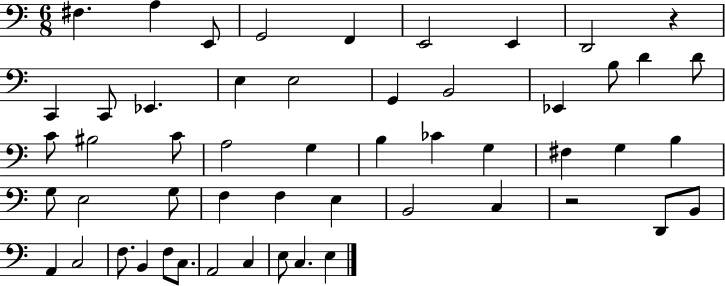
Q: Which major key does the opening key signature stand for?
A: C major